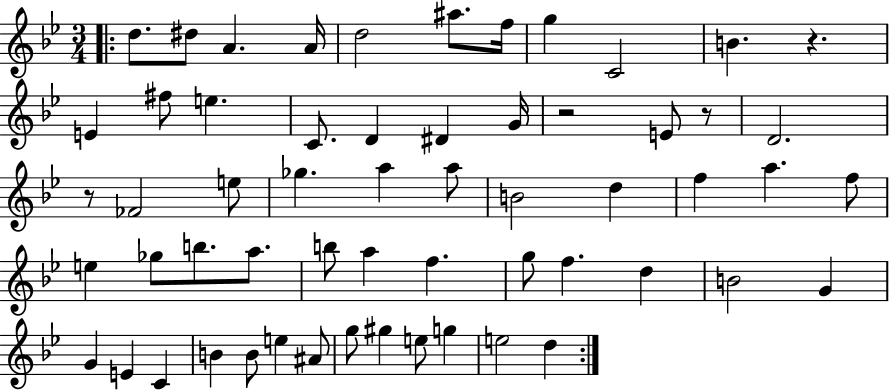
X:1
T:
M:3/4
L:1/8
K:Bb
|: d3/2 ^d A3 A/2 | d4 ^a3/2 f/2 | g2 C4 | =B3 z3 |
=E2 ^f =e3 | C3/2 D2 ^D2 G/2 | z4 =E z | D6 |
z _F4 =e | _g3 a2 a | =B4 d2 | f2 a3 f |
=e2 _g =b3/2 a3/2 | =b a2 f3 | g f3 d2 | =B4 G2 |
G2 =E2 C2 | =B2 =B =e2 ^A | g ^g2 =e =g2 | =e4 d2 :|